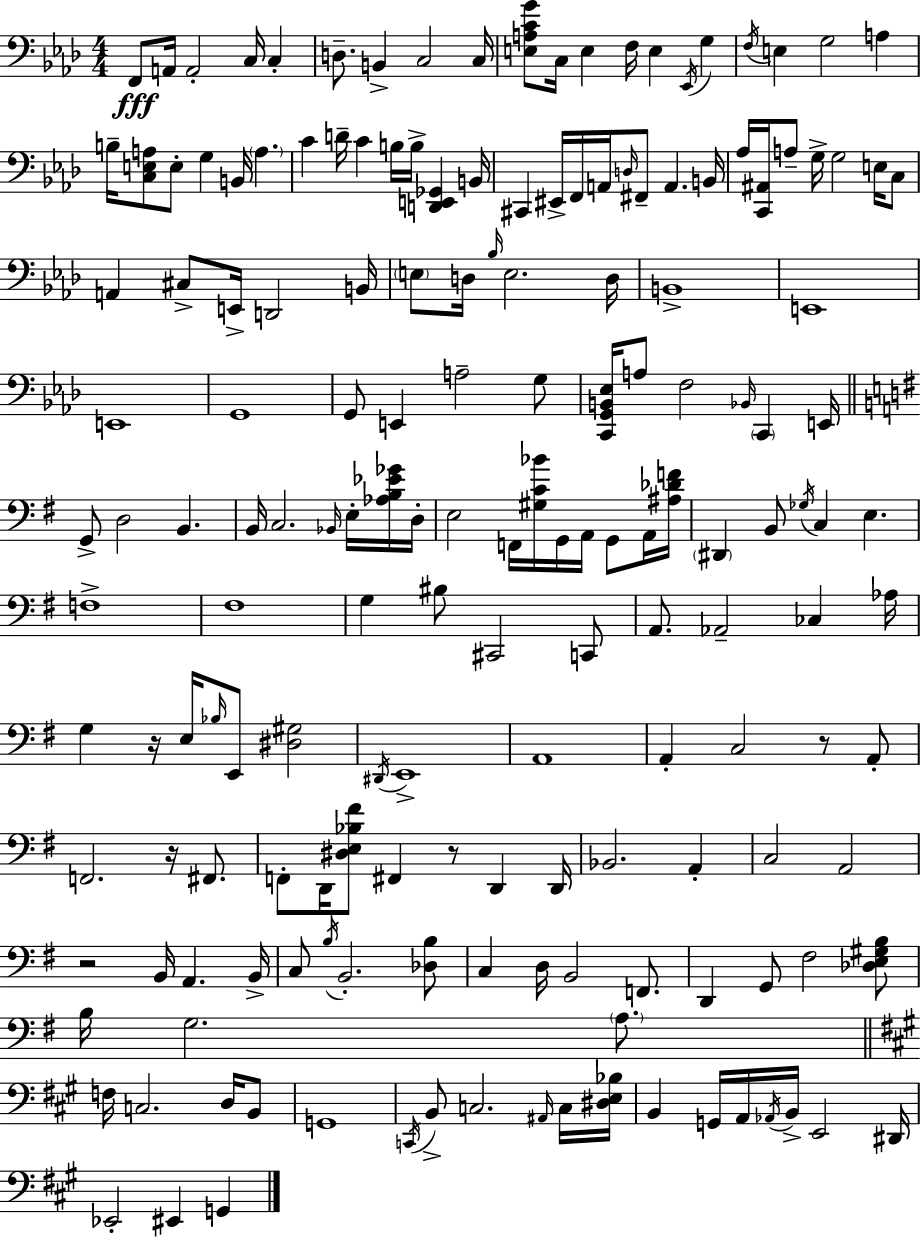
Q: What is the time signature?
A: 4/4